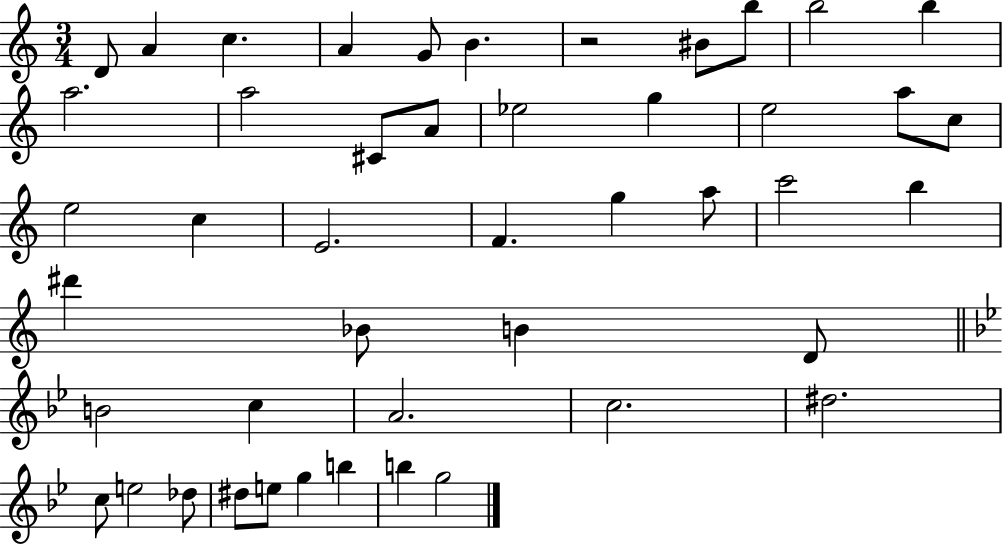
X:1
T:
M:3/4
L:1/8
K:C
D A2 c3 | A2 G B3 | z4 ^B =b | b4 b2 |
a6 | a4 ^C A | _e4 g2 | e4 a c |
e4 c2 | E6 | F3 g2 a | c'4 b2 |
^d'2 _B =B2 =D ||
K:Bb
=B4 c2 | A6 | c6 | ^d6 |
c =e4 _d | ^d =e g2 =b2 | =b2 g4 |]